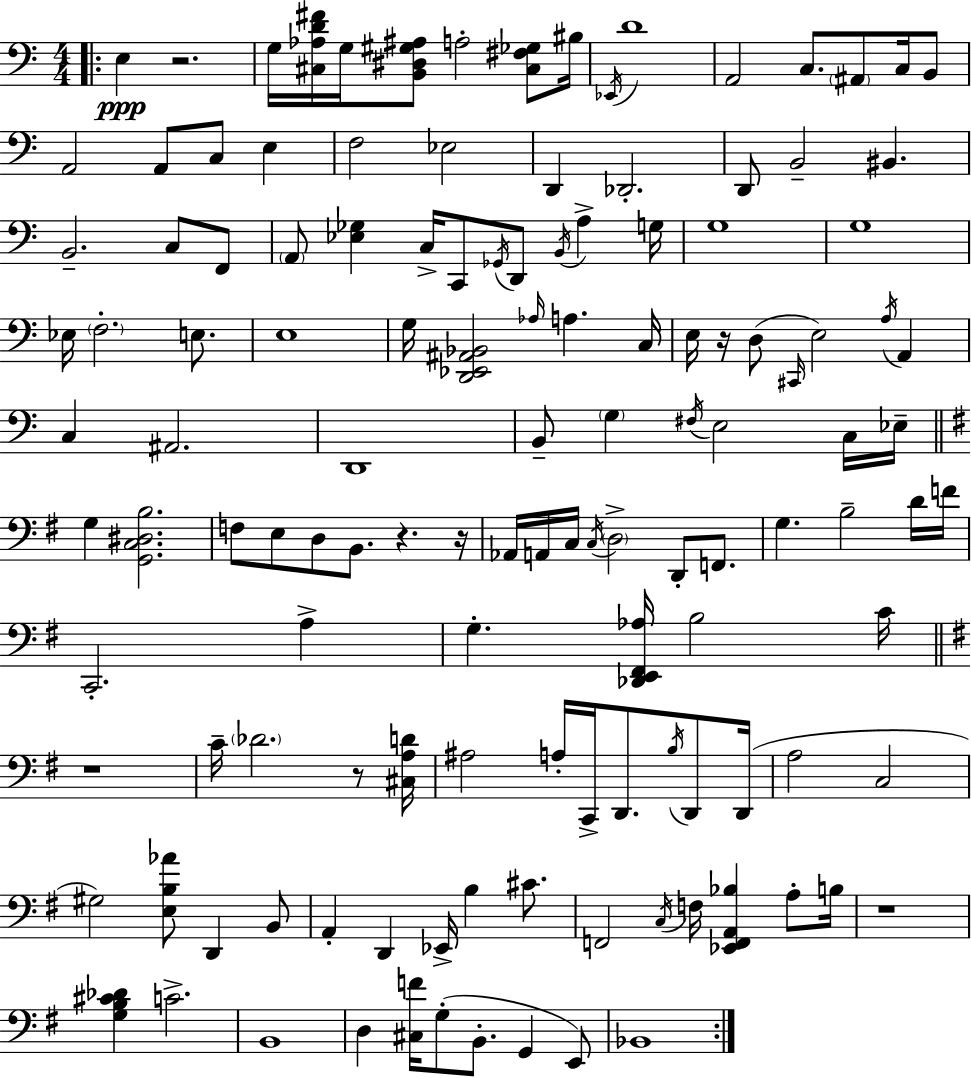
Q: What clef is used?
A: bass